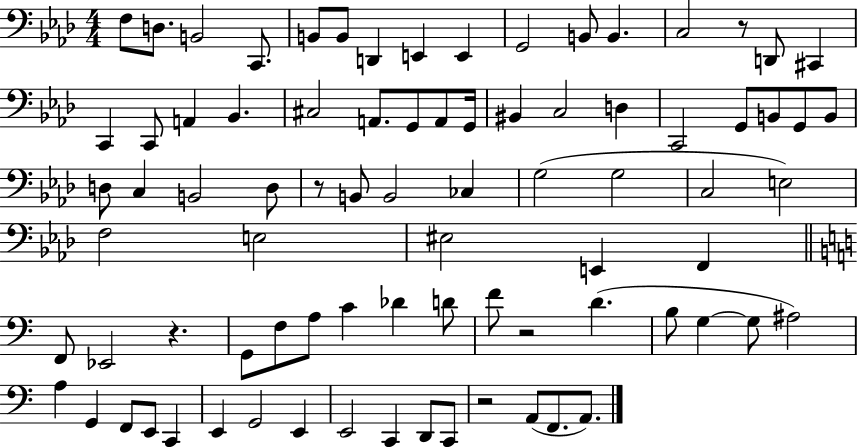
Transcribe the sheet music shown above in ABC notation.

X:1
T:
M:4/4
L:1/8
K:Ab clef=bass
F, =D,3/2 =B,,4 C,,3/2 | =B,, =B,, =D,,2 =E,,2 =E,,2 | G,,4 =B,, =B,,3 | C,4 z =D,, ^C,,2 |
C,,2 C,, =A,,2 B,,3 | ^C,4 =A,,3/2 G,, =A,, G,,/2 | ^B,,2 C,4 =D,2 | C,,4 G,, =B,, G,, =B,, |
=D, C,2 =B,,4 =D, | z =B,, =B,,4 _C,2 | (G,4 G,4 | C,4 =E,4) |
F,4 =E,4 | ^E,4 =E,,2 F,,2 ||
K:Am clef=bass
F,, _E,,4 z3 | G,, F, A, C2 _D2 =D | F z4 (D3 | B, G,2- G, ^A,4) |
A,2 G,,2 F,, E,, C,,2 | E,,2 G,,4 E,,2 | E,,4 C,,2 D,, C,, | z4 (A,, F,,3/2 A,,3/2) |]